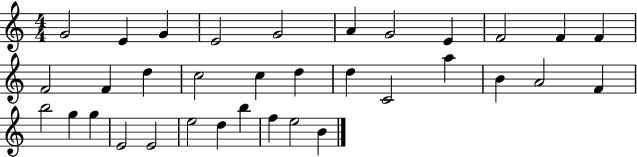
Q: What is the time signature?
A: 4/4